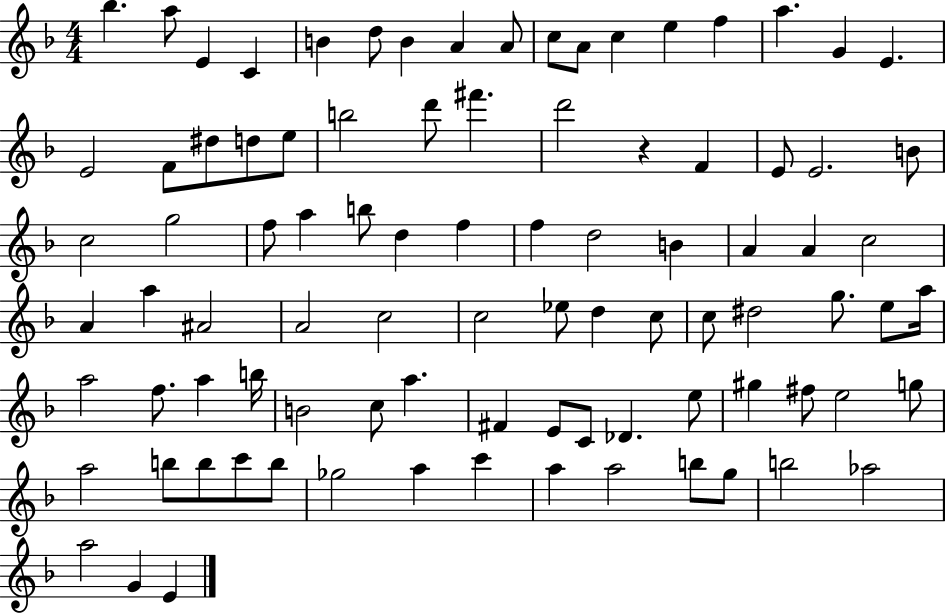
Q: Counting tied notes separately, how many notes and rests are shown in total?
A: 91